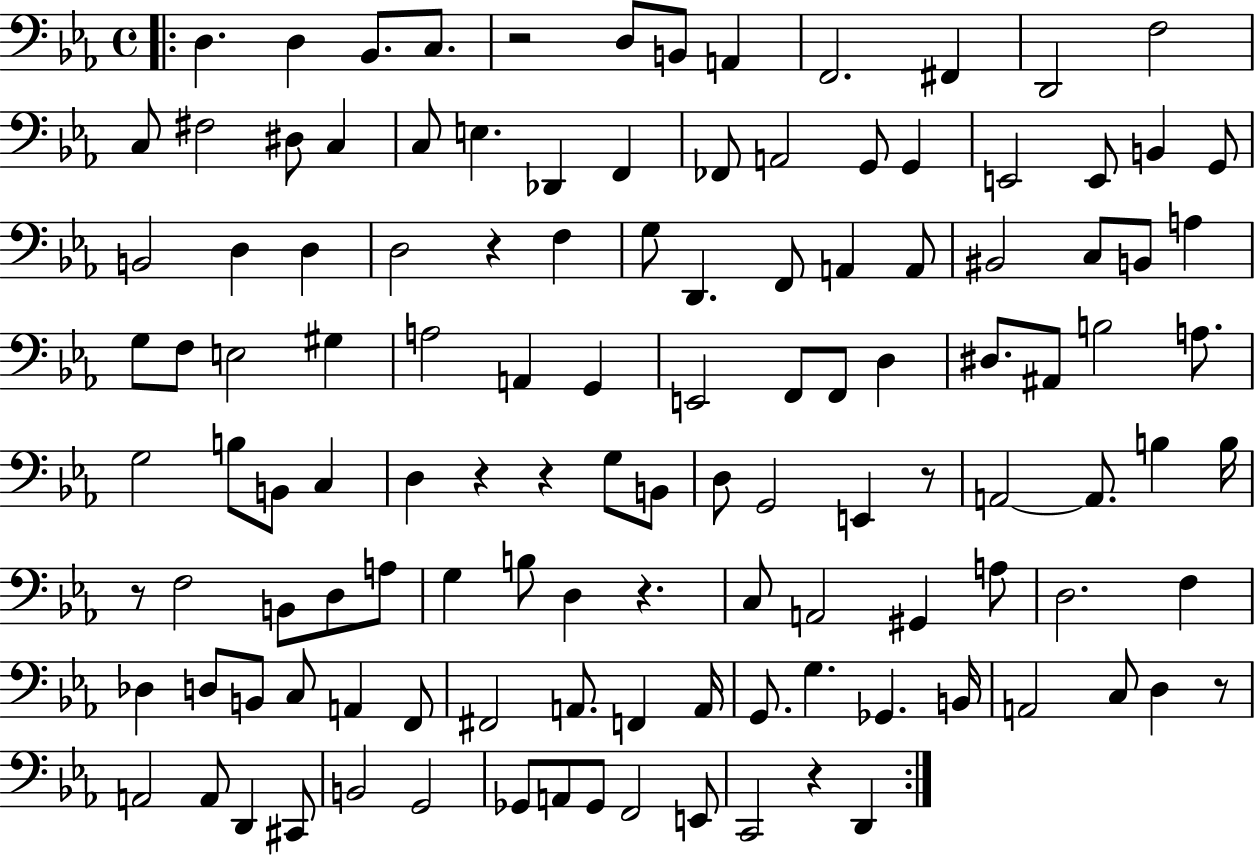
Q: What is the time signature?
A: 4/4